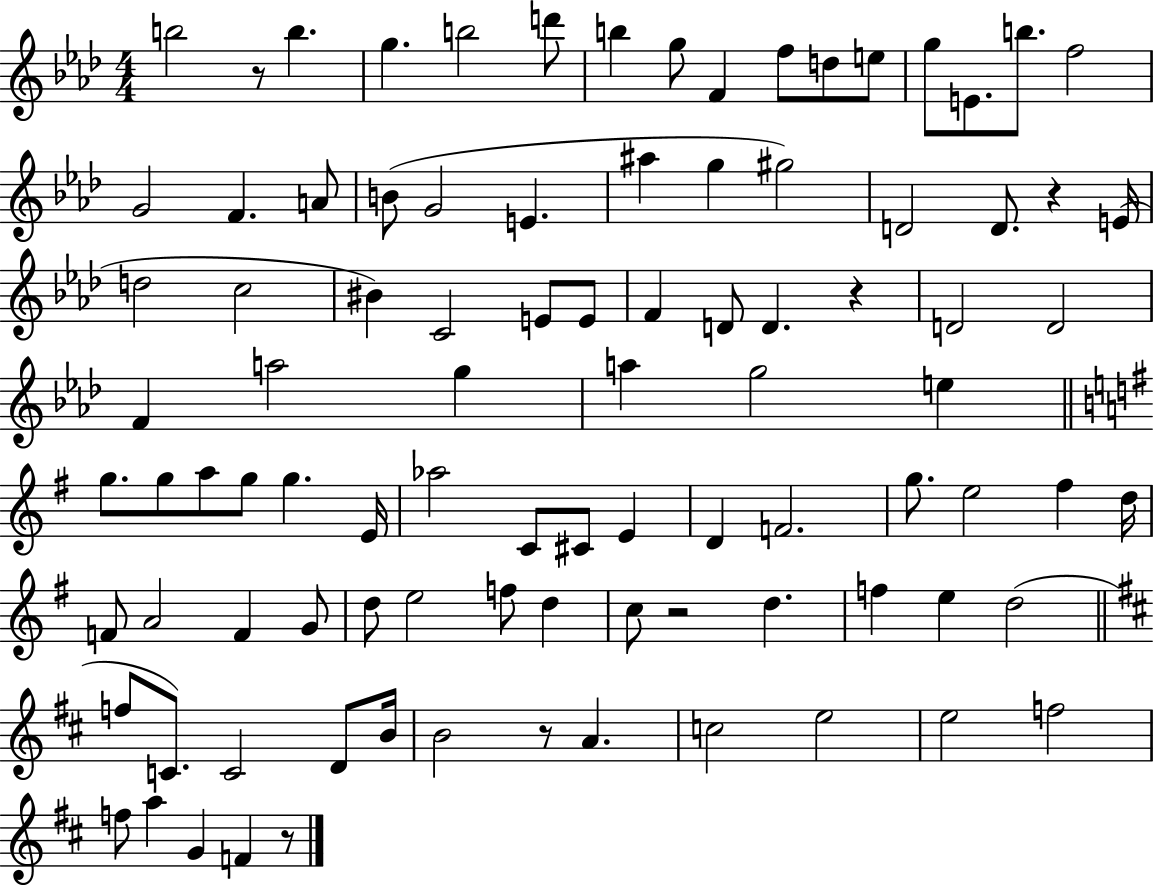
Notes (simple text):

B5/h R/e B5/q. G5/q. B5/h D6/e B5/q G5/e F4/q F5/e D5/e E5/e G5/e E4/e. B5/e. F5/h G4/h F4/q. A4/e B4/e G4/h E4/q. A#5/q G5/q G#5/h D4/h D4/e. R/q E4/s D5/h C5/h B#4/q C4/h E4/e E4/e F4/q D4/e D4/q. R/q D4/h D4/h F4/q A5/h G5/q A5/q G5/h E5/q G5/e. G5/e A5/e G5/e G5/q. E4/s Ab5/h C4/e C#4/e E4/q D4/q F4/h. G5/e. E5/h F#5/q D5/s F4/e A4/h F4/q G4/e D5/e E5/h F5/e D5/q C5/e R/h D5/q. F5/q E5/q D5/h F5/e C4/e. C4/h D4/e B4/s B4/h R/e A4/q. C5/h E5/h E5/h F5/h F5/e A5/q G4/q F4/q R/e